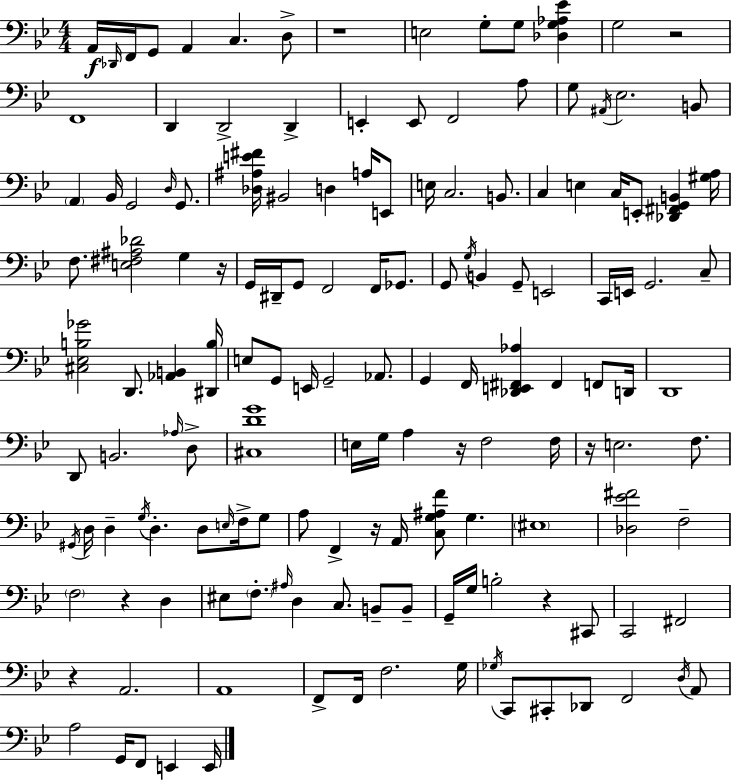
{
  \clef bass
  \numericTimeSignature
  \time 4/4
  \key bes \major
  a,16\f \grace { des,16 } f,16 g,8 a,4 c4. d8-> | r1 | e2 g8-. g8 <des g aes ees'>4 | g2 r2 | \break f,1 | d,4 d,2-> d,4-> | e,4-. e,8 f,2 a8 | g8 \acciaccatura { ais,16 } ees2. b,8 | \break \parenthesize a,4 bes,16 g,2 \grace { d16 } g,8. | <des ais e' fis'>16 bis,2 d4 a16 e,8 | e16 c2. b,8. | c4 e4 c16 e,8-. <des, fis, g, b,>4 <gis a>16 | \break f8. <e fis ais des'>2 g4 r16 | g,16 dis,16-- g,8 f,2 f,16 ges,8. | g,8 \acciaccatura { g16 } b,4 g,8-- e,2 | c,16 e,16 g,2. c8-- | \break <cis ees b ges'>2 d,8. <aes, b,>4 <dis, b>16 | e8 g,8 e,16 g,2-- aes,8. | g,4 f,16 <des, e, fis, aes>4 fis,4 f,8 d,16 | d,1 | \break d,8 b,2. \grace { aes16 } d8-> | <cis d' g'>1 | e16 g16 a4 r16 f2 f16 | r16 e2. f8. | \break \acciaccatura { gis,16 } d16 d4-- \acciaccatura { g16 } d4.-. d8 \grace { e16 } f16-> g8 | a8 f,4-> r16 a,16 <c g ais f'>8 g4. | \parenthesize eis1 | <des ees' fis'>2 f2-- | \break \parenthesize f2 r4 d4 | eis8 \parenthesize f8.-. \grace { ais16 } d4 c8. b,8-- b,8-- | g,16-- g16 b2-. r4 cis,8 | c,2 fis,2 | \break r4 a,2. | a,1 | f,8-> f,16 f2. g16 | \acciaccatura { ges16 } c,8 cis,8-. des,8 f,2 \acciaccatura { d16 } a,8 | \break a2 g,16 f,8 e,4 e,16 | \bar "|."
}